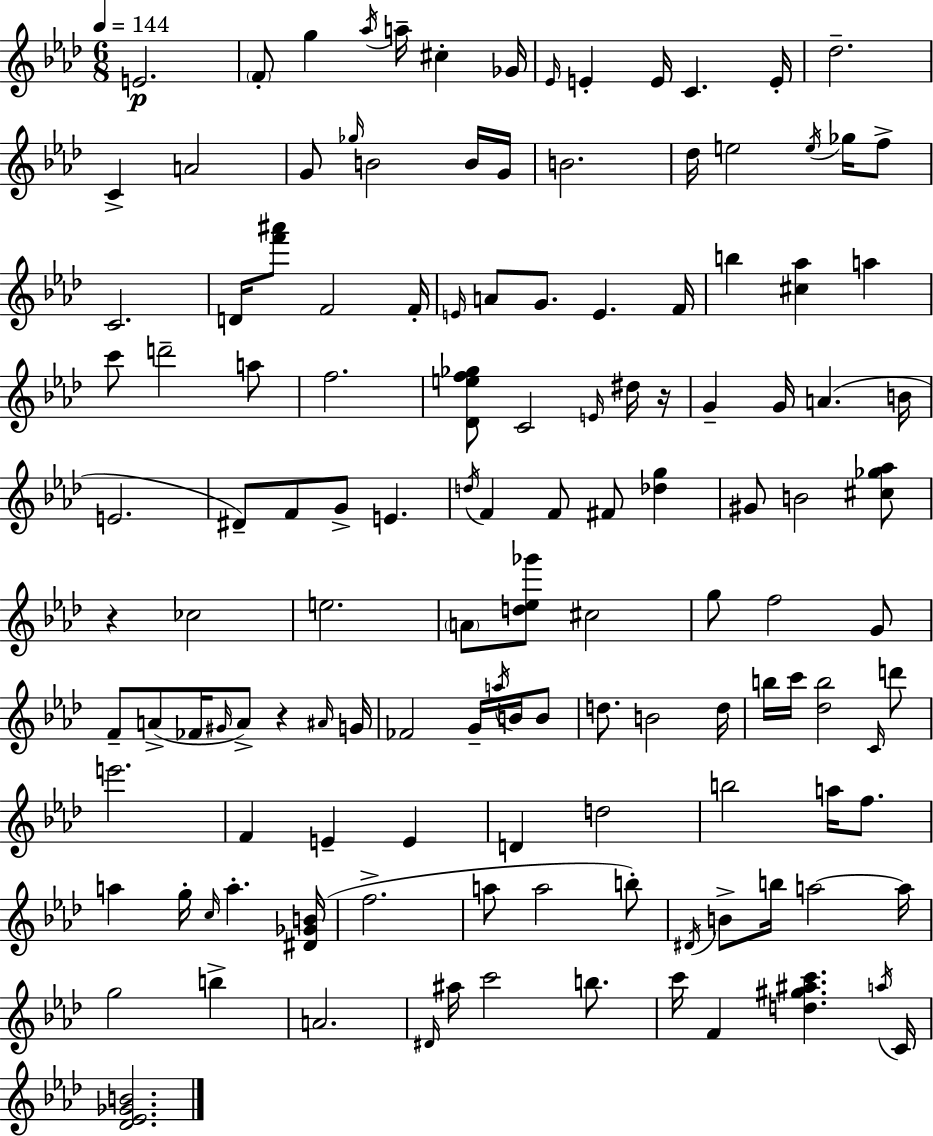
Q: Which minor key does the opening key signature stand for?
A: F minor